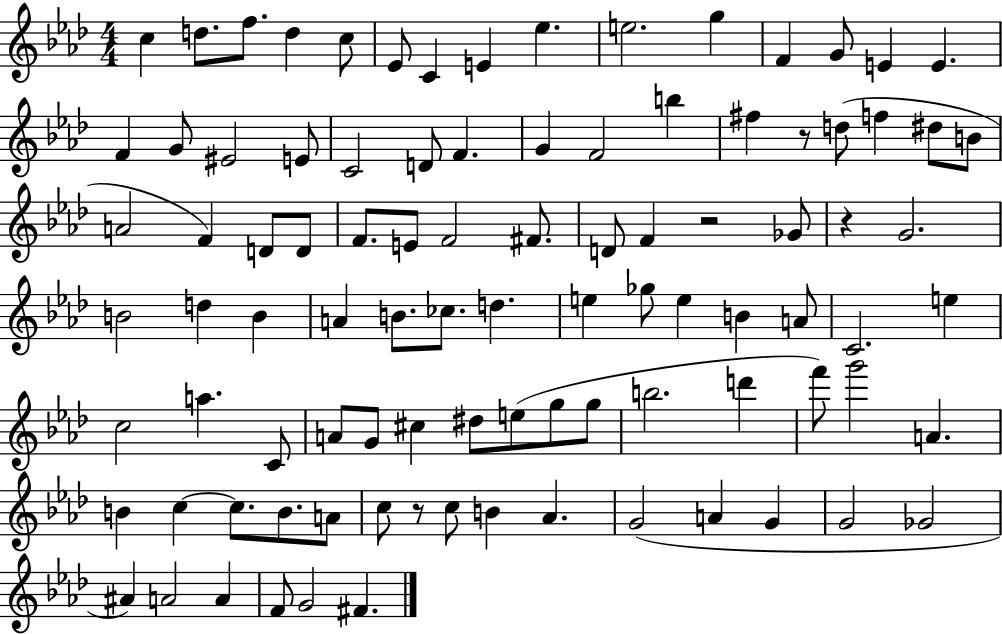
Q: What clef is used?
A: treble